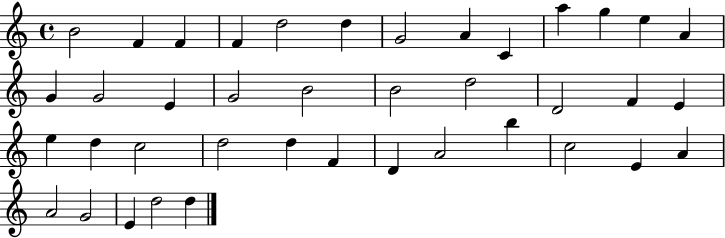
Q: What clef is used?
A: treble